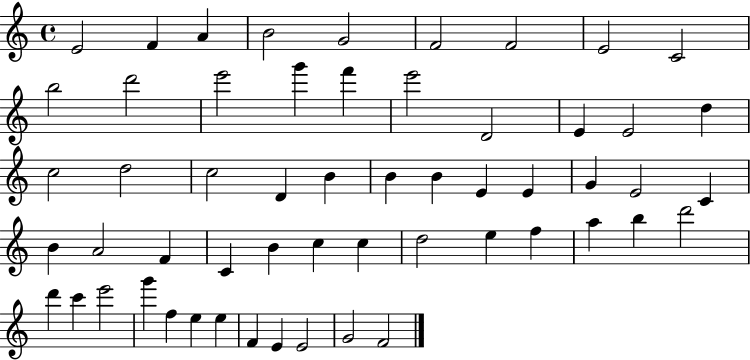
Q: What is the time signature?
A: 4/4